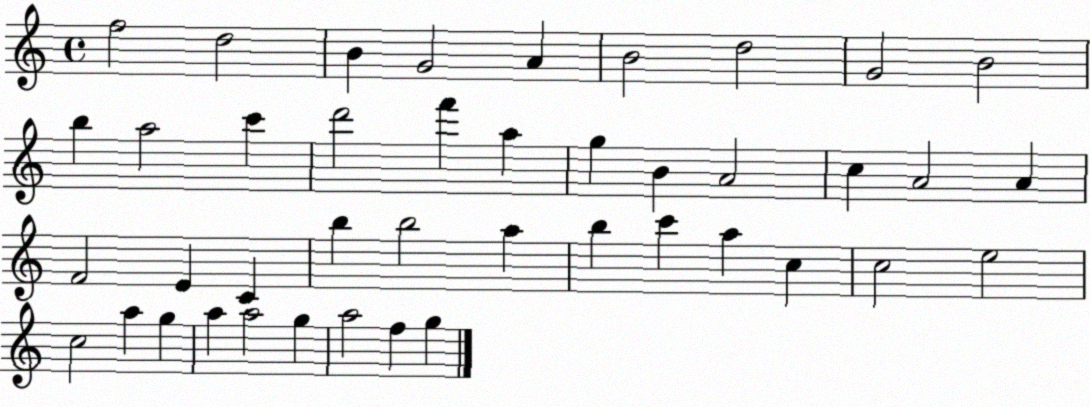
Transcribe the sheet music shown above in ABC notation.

X:1
T:
M:C
L:1/8
K:C
f4 d4 | B2 G4 A2 | B4 d4 | G4 B4 |
b2 a4 c'2 | d'4 f'2 a2 | g2 B2 A4 | c2 A4 A2 |
F4 E2 C2 | b2 b4 a2 | b2 c'2 a2 c2 | c4 e4 |
c4 a2 g2 | a2 a4 g2 | a4 f2 g2 |]